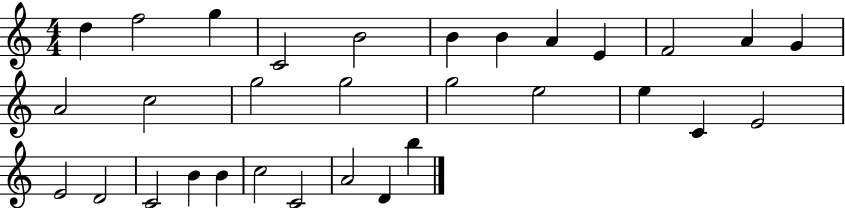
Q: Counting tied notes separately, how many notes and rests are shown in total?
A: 31